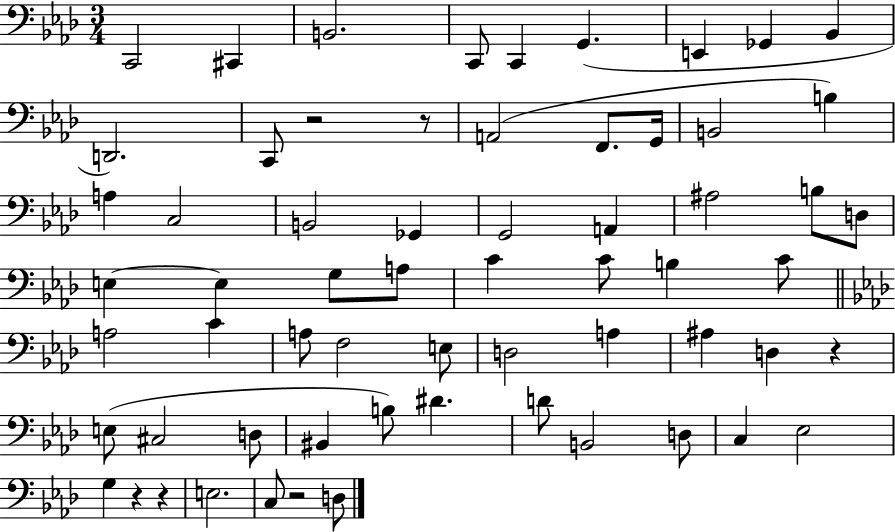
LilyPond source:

{
  \clef bass
  \numericTimeSignature
  \time 3/4
  \key aes \major
  c,2 cis,4 | b,2. | c,8 c,4 g,4.( | e,4 ges,4 bes,4 | \break d,2.) | c,8 r2 r8 | a,2( f,8. g,16 | b,2 b4) | \break a4 c2 | b,2 ges,4 | g,2 a,4 | ais2 b8 d8 | \break e4~ e4 g8 a8 | c'4 c'8 b4 c'8 | \bar "||" \break \key aes \major a2 c'4 | a8 f2 e8 | d2 a4 | ais4 d4 r4 | \break e8( cis2 d8 | bis,4 b8) dis'4. | d'8 b,2 d8 | c4 ees2 | \break g4 r4 r4 | e2. | c8 r2 d8 | \bar "|."
}